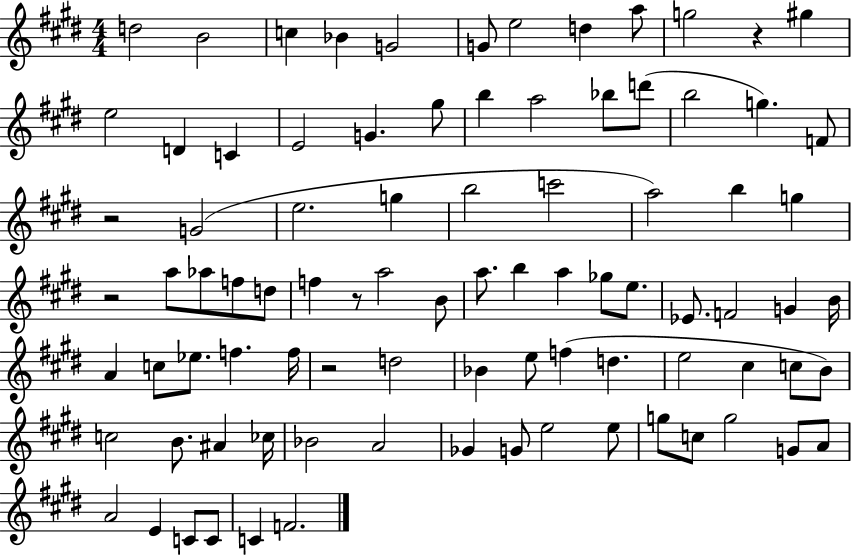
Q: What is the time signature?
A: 4/4